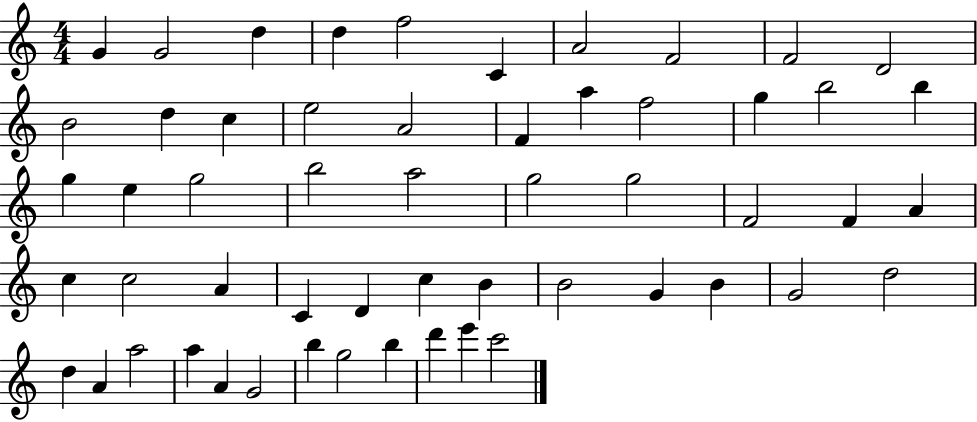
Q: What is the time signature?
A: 4/4